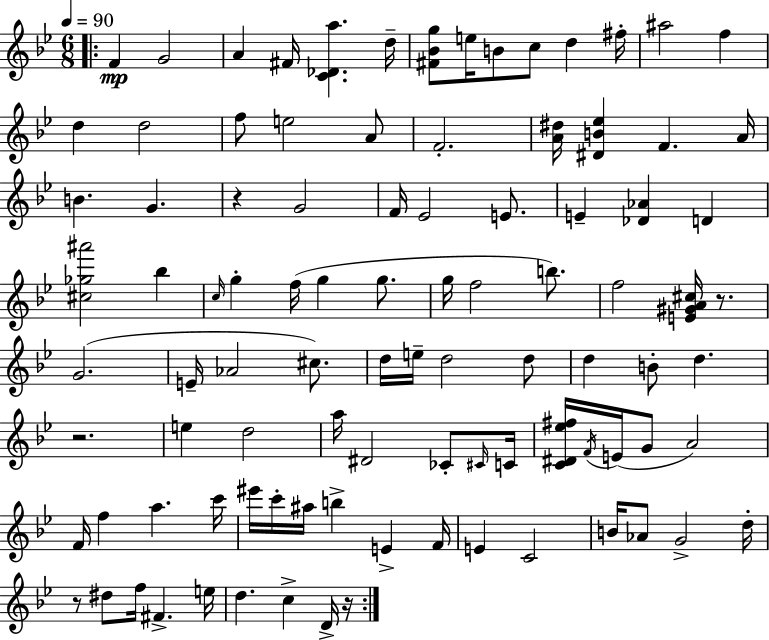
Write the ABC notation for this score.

X:1
T:
M:6/8
L:1/8
Q:1/4=90
K:Bb
|: !mp!F2 G4 | A2 ^F/2 [C_Da]3 !tenuto!=d/2 | [^FBg] =e/2 =B c d2 .^f/2 | ^a4 f2 |
d2 d4 | f =e4 A | .F6 | [A^d]/2 [^D=Be]2 F3 A/2 |
=B3 G3 | z2 G4 | F/2 E4 =E3/2 | !tenuto!=E2 [_D_A]2 =D2 |
[^c_g^a']4 b2 | {c/2} .g2 (f/2 g2 g3/2 | g/2 f4 =b3/2) | f4 [=E^GA^c]/2 z3/2 |
(G6 | !tenuto!=E/2 _A4 ^c3/2) | d/2 !tenuto!=e/2 d4 d | d2 .=B d3 |
z6 | =e2 d4 | a/2 ^D4 ._C {^C/2} =C/2 | [C^De^f]/2 {/=F/2} (=E/2 G A4) |
F/2 f2 a3 c'/2 | ^e'/2 .c'/2 ^a/2 !accent!=b2 !accent!=E2 F/2 | =E2 C4 | =B/2 _A !accent!G4 .d/2 |
z ^d f/2 !accent!^F3 =e/2 | d3 !accent!c2 !accent!D/2 z/2 :|